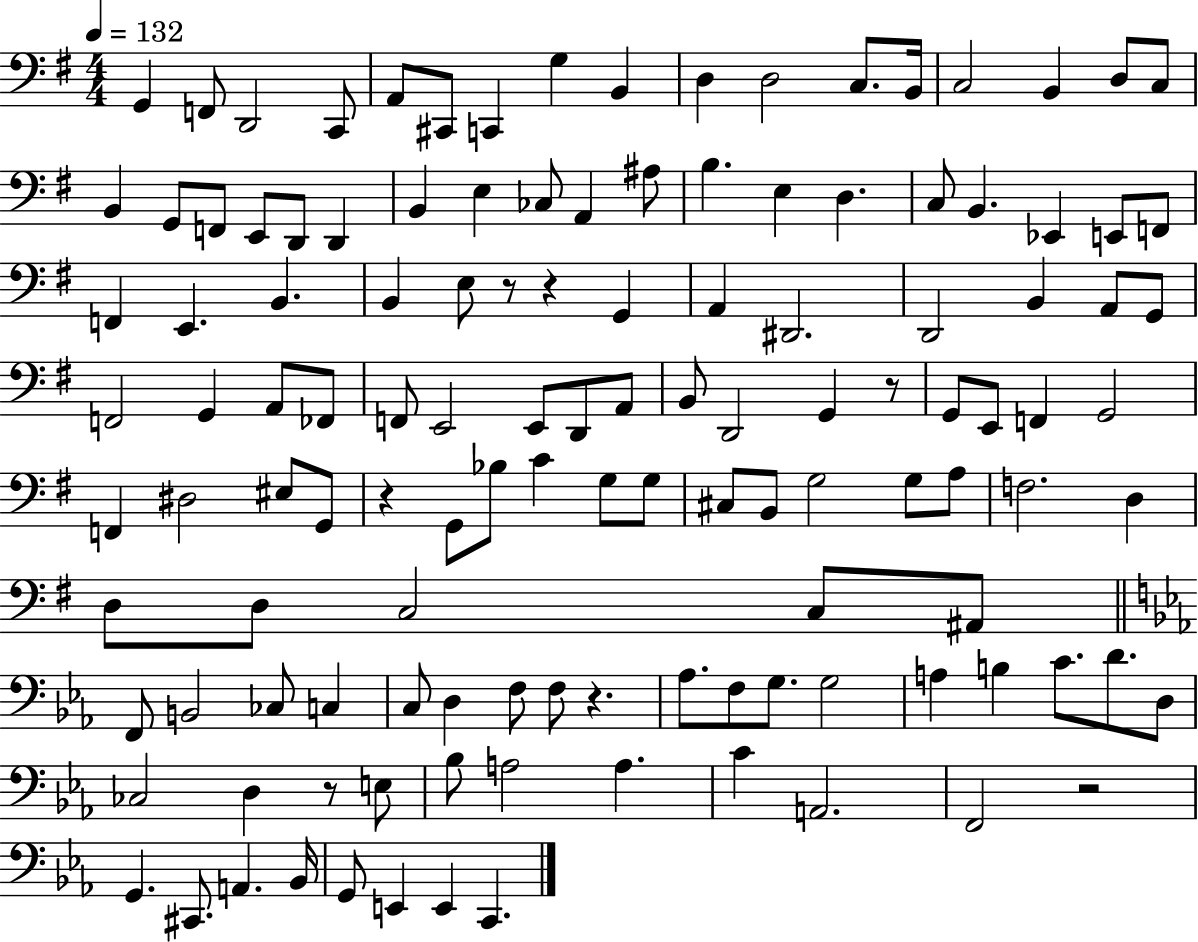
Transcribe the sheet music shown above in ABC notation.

X:1
T:
M:4/4
L:1/8
Q:1/4=132
K:G clef=bass
G,,2 =F,, D,,4 C,, | A,, ^C,, =C,,2 G,2 B,,2 | D,2 D,4 C,3/2 B,,/2 | C,4 B,,2 D, C, |
B,,2 G,, =F,, E,, D,, D,,2 | B,,2 E,2 _C, A,,2 ^A, | B,3 E,2 D,3 | C, B,,3 _E,,2 =E,, =F,, |
=F,,2 E,,3 B,,3 | B,,2 E, z z2 G,,2 | A,,2 ^D,,6 | D,,4 B,,2 A,, G,, |
=F,,4 G,,2 A,, _F,, | =F,, E,,4 E,, D,, A,, | B,, D,,4 G,,2 z | G,, E,, =F,,2 G,,4 |
=F,,2 ^D,4 ^E, G,, | z2 G,, _B, C2 G, G, | ^C, B,, G,4 G, A, | =F,6 D,2 |
D, D, C,4 C, ^A,, ||
K:Eb clef=bass
F,, =B,,4 _C, =C,2 | C, D,2 F, F, z3 | A,3/2 F, G,3/2 G,4 | =A,2 =B,2 C3/2 D3/2 D, |
_C,4 D,2 z =E, | B, =A,4 =A,3 | C2 =A,,6 | F,,4 z4 |
G,,3 ^C,,3/2 =A,,3 B,,/2 | G,, =E,,2 =E,,2 C,,3 |]